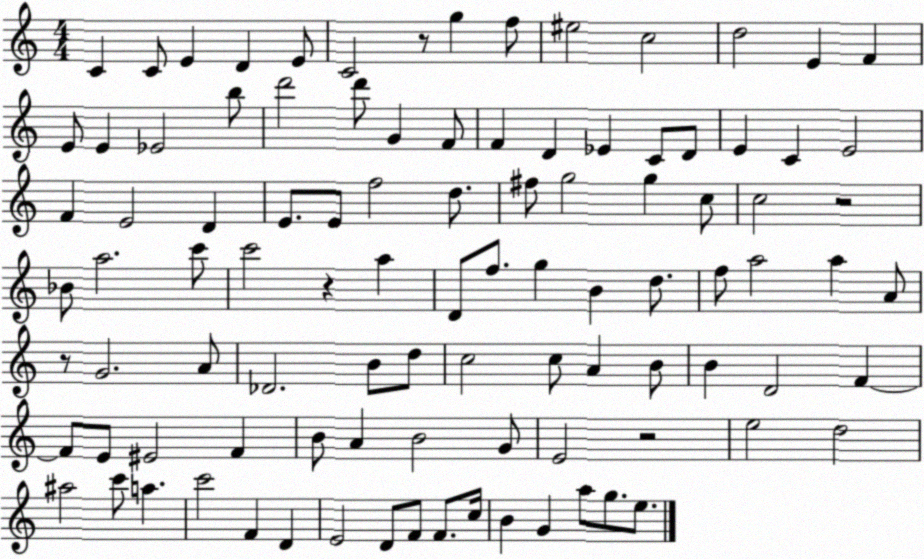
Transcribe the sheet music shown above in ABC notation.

X:1
T:
M:4/4
L:1/8
K:C
C2 C E2 D2 E | C4 z g2 f | ^e4 c4 | d4 E2 F2 |
E E2 _E4 b | d'4 d' G2 F | F2 D2 _E2 C D | E2 C2 E4 |
F2 E4 D2 | E3/2 E f4 d3/2 | ^f g4 g2 c | c4 z4 |
_B a6 c' | c'4 z2 a2 | D f3/2 g2 B2 d3/2 | f a4 a2 A |
z G6 A | _D6 B =d | c4 c A2 B | B2 D4 F2- |
F E ^E4 F2 | B A2 B4 G | E4 z4 | e4 d4 |
^a4 c' =a3 | c'4 F2 D2 | E4 D F F3/2 c/2 | B2 G2 a g3/2 e3/2 |]